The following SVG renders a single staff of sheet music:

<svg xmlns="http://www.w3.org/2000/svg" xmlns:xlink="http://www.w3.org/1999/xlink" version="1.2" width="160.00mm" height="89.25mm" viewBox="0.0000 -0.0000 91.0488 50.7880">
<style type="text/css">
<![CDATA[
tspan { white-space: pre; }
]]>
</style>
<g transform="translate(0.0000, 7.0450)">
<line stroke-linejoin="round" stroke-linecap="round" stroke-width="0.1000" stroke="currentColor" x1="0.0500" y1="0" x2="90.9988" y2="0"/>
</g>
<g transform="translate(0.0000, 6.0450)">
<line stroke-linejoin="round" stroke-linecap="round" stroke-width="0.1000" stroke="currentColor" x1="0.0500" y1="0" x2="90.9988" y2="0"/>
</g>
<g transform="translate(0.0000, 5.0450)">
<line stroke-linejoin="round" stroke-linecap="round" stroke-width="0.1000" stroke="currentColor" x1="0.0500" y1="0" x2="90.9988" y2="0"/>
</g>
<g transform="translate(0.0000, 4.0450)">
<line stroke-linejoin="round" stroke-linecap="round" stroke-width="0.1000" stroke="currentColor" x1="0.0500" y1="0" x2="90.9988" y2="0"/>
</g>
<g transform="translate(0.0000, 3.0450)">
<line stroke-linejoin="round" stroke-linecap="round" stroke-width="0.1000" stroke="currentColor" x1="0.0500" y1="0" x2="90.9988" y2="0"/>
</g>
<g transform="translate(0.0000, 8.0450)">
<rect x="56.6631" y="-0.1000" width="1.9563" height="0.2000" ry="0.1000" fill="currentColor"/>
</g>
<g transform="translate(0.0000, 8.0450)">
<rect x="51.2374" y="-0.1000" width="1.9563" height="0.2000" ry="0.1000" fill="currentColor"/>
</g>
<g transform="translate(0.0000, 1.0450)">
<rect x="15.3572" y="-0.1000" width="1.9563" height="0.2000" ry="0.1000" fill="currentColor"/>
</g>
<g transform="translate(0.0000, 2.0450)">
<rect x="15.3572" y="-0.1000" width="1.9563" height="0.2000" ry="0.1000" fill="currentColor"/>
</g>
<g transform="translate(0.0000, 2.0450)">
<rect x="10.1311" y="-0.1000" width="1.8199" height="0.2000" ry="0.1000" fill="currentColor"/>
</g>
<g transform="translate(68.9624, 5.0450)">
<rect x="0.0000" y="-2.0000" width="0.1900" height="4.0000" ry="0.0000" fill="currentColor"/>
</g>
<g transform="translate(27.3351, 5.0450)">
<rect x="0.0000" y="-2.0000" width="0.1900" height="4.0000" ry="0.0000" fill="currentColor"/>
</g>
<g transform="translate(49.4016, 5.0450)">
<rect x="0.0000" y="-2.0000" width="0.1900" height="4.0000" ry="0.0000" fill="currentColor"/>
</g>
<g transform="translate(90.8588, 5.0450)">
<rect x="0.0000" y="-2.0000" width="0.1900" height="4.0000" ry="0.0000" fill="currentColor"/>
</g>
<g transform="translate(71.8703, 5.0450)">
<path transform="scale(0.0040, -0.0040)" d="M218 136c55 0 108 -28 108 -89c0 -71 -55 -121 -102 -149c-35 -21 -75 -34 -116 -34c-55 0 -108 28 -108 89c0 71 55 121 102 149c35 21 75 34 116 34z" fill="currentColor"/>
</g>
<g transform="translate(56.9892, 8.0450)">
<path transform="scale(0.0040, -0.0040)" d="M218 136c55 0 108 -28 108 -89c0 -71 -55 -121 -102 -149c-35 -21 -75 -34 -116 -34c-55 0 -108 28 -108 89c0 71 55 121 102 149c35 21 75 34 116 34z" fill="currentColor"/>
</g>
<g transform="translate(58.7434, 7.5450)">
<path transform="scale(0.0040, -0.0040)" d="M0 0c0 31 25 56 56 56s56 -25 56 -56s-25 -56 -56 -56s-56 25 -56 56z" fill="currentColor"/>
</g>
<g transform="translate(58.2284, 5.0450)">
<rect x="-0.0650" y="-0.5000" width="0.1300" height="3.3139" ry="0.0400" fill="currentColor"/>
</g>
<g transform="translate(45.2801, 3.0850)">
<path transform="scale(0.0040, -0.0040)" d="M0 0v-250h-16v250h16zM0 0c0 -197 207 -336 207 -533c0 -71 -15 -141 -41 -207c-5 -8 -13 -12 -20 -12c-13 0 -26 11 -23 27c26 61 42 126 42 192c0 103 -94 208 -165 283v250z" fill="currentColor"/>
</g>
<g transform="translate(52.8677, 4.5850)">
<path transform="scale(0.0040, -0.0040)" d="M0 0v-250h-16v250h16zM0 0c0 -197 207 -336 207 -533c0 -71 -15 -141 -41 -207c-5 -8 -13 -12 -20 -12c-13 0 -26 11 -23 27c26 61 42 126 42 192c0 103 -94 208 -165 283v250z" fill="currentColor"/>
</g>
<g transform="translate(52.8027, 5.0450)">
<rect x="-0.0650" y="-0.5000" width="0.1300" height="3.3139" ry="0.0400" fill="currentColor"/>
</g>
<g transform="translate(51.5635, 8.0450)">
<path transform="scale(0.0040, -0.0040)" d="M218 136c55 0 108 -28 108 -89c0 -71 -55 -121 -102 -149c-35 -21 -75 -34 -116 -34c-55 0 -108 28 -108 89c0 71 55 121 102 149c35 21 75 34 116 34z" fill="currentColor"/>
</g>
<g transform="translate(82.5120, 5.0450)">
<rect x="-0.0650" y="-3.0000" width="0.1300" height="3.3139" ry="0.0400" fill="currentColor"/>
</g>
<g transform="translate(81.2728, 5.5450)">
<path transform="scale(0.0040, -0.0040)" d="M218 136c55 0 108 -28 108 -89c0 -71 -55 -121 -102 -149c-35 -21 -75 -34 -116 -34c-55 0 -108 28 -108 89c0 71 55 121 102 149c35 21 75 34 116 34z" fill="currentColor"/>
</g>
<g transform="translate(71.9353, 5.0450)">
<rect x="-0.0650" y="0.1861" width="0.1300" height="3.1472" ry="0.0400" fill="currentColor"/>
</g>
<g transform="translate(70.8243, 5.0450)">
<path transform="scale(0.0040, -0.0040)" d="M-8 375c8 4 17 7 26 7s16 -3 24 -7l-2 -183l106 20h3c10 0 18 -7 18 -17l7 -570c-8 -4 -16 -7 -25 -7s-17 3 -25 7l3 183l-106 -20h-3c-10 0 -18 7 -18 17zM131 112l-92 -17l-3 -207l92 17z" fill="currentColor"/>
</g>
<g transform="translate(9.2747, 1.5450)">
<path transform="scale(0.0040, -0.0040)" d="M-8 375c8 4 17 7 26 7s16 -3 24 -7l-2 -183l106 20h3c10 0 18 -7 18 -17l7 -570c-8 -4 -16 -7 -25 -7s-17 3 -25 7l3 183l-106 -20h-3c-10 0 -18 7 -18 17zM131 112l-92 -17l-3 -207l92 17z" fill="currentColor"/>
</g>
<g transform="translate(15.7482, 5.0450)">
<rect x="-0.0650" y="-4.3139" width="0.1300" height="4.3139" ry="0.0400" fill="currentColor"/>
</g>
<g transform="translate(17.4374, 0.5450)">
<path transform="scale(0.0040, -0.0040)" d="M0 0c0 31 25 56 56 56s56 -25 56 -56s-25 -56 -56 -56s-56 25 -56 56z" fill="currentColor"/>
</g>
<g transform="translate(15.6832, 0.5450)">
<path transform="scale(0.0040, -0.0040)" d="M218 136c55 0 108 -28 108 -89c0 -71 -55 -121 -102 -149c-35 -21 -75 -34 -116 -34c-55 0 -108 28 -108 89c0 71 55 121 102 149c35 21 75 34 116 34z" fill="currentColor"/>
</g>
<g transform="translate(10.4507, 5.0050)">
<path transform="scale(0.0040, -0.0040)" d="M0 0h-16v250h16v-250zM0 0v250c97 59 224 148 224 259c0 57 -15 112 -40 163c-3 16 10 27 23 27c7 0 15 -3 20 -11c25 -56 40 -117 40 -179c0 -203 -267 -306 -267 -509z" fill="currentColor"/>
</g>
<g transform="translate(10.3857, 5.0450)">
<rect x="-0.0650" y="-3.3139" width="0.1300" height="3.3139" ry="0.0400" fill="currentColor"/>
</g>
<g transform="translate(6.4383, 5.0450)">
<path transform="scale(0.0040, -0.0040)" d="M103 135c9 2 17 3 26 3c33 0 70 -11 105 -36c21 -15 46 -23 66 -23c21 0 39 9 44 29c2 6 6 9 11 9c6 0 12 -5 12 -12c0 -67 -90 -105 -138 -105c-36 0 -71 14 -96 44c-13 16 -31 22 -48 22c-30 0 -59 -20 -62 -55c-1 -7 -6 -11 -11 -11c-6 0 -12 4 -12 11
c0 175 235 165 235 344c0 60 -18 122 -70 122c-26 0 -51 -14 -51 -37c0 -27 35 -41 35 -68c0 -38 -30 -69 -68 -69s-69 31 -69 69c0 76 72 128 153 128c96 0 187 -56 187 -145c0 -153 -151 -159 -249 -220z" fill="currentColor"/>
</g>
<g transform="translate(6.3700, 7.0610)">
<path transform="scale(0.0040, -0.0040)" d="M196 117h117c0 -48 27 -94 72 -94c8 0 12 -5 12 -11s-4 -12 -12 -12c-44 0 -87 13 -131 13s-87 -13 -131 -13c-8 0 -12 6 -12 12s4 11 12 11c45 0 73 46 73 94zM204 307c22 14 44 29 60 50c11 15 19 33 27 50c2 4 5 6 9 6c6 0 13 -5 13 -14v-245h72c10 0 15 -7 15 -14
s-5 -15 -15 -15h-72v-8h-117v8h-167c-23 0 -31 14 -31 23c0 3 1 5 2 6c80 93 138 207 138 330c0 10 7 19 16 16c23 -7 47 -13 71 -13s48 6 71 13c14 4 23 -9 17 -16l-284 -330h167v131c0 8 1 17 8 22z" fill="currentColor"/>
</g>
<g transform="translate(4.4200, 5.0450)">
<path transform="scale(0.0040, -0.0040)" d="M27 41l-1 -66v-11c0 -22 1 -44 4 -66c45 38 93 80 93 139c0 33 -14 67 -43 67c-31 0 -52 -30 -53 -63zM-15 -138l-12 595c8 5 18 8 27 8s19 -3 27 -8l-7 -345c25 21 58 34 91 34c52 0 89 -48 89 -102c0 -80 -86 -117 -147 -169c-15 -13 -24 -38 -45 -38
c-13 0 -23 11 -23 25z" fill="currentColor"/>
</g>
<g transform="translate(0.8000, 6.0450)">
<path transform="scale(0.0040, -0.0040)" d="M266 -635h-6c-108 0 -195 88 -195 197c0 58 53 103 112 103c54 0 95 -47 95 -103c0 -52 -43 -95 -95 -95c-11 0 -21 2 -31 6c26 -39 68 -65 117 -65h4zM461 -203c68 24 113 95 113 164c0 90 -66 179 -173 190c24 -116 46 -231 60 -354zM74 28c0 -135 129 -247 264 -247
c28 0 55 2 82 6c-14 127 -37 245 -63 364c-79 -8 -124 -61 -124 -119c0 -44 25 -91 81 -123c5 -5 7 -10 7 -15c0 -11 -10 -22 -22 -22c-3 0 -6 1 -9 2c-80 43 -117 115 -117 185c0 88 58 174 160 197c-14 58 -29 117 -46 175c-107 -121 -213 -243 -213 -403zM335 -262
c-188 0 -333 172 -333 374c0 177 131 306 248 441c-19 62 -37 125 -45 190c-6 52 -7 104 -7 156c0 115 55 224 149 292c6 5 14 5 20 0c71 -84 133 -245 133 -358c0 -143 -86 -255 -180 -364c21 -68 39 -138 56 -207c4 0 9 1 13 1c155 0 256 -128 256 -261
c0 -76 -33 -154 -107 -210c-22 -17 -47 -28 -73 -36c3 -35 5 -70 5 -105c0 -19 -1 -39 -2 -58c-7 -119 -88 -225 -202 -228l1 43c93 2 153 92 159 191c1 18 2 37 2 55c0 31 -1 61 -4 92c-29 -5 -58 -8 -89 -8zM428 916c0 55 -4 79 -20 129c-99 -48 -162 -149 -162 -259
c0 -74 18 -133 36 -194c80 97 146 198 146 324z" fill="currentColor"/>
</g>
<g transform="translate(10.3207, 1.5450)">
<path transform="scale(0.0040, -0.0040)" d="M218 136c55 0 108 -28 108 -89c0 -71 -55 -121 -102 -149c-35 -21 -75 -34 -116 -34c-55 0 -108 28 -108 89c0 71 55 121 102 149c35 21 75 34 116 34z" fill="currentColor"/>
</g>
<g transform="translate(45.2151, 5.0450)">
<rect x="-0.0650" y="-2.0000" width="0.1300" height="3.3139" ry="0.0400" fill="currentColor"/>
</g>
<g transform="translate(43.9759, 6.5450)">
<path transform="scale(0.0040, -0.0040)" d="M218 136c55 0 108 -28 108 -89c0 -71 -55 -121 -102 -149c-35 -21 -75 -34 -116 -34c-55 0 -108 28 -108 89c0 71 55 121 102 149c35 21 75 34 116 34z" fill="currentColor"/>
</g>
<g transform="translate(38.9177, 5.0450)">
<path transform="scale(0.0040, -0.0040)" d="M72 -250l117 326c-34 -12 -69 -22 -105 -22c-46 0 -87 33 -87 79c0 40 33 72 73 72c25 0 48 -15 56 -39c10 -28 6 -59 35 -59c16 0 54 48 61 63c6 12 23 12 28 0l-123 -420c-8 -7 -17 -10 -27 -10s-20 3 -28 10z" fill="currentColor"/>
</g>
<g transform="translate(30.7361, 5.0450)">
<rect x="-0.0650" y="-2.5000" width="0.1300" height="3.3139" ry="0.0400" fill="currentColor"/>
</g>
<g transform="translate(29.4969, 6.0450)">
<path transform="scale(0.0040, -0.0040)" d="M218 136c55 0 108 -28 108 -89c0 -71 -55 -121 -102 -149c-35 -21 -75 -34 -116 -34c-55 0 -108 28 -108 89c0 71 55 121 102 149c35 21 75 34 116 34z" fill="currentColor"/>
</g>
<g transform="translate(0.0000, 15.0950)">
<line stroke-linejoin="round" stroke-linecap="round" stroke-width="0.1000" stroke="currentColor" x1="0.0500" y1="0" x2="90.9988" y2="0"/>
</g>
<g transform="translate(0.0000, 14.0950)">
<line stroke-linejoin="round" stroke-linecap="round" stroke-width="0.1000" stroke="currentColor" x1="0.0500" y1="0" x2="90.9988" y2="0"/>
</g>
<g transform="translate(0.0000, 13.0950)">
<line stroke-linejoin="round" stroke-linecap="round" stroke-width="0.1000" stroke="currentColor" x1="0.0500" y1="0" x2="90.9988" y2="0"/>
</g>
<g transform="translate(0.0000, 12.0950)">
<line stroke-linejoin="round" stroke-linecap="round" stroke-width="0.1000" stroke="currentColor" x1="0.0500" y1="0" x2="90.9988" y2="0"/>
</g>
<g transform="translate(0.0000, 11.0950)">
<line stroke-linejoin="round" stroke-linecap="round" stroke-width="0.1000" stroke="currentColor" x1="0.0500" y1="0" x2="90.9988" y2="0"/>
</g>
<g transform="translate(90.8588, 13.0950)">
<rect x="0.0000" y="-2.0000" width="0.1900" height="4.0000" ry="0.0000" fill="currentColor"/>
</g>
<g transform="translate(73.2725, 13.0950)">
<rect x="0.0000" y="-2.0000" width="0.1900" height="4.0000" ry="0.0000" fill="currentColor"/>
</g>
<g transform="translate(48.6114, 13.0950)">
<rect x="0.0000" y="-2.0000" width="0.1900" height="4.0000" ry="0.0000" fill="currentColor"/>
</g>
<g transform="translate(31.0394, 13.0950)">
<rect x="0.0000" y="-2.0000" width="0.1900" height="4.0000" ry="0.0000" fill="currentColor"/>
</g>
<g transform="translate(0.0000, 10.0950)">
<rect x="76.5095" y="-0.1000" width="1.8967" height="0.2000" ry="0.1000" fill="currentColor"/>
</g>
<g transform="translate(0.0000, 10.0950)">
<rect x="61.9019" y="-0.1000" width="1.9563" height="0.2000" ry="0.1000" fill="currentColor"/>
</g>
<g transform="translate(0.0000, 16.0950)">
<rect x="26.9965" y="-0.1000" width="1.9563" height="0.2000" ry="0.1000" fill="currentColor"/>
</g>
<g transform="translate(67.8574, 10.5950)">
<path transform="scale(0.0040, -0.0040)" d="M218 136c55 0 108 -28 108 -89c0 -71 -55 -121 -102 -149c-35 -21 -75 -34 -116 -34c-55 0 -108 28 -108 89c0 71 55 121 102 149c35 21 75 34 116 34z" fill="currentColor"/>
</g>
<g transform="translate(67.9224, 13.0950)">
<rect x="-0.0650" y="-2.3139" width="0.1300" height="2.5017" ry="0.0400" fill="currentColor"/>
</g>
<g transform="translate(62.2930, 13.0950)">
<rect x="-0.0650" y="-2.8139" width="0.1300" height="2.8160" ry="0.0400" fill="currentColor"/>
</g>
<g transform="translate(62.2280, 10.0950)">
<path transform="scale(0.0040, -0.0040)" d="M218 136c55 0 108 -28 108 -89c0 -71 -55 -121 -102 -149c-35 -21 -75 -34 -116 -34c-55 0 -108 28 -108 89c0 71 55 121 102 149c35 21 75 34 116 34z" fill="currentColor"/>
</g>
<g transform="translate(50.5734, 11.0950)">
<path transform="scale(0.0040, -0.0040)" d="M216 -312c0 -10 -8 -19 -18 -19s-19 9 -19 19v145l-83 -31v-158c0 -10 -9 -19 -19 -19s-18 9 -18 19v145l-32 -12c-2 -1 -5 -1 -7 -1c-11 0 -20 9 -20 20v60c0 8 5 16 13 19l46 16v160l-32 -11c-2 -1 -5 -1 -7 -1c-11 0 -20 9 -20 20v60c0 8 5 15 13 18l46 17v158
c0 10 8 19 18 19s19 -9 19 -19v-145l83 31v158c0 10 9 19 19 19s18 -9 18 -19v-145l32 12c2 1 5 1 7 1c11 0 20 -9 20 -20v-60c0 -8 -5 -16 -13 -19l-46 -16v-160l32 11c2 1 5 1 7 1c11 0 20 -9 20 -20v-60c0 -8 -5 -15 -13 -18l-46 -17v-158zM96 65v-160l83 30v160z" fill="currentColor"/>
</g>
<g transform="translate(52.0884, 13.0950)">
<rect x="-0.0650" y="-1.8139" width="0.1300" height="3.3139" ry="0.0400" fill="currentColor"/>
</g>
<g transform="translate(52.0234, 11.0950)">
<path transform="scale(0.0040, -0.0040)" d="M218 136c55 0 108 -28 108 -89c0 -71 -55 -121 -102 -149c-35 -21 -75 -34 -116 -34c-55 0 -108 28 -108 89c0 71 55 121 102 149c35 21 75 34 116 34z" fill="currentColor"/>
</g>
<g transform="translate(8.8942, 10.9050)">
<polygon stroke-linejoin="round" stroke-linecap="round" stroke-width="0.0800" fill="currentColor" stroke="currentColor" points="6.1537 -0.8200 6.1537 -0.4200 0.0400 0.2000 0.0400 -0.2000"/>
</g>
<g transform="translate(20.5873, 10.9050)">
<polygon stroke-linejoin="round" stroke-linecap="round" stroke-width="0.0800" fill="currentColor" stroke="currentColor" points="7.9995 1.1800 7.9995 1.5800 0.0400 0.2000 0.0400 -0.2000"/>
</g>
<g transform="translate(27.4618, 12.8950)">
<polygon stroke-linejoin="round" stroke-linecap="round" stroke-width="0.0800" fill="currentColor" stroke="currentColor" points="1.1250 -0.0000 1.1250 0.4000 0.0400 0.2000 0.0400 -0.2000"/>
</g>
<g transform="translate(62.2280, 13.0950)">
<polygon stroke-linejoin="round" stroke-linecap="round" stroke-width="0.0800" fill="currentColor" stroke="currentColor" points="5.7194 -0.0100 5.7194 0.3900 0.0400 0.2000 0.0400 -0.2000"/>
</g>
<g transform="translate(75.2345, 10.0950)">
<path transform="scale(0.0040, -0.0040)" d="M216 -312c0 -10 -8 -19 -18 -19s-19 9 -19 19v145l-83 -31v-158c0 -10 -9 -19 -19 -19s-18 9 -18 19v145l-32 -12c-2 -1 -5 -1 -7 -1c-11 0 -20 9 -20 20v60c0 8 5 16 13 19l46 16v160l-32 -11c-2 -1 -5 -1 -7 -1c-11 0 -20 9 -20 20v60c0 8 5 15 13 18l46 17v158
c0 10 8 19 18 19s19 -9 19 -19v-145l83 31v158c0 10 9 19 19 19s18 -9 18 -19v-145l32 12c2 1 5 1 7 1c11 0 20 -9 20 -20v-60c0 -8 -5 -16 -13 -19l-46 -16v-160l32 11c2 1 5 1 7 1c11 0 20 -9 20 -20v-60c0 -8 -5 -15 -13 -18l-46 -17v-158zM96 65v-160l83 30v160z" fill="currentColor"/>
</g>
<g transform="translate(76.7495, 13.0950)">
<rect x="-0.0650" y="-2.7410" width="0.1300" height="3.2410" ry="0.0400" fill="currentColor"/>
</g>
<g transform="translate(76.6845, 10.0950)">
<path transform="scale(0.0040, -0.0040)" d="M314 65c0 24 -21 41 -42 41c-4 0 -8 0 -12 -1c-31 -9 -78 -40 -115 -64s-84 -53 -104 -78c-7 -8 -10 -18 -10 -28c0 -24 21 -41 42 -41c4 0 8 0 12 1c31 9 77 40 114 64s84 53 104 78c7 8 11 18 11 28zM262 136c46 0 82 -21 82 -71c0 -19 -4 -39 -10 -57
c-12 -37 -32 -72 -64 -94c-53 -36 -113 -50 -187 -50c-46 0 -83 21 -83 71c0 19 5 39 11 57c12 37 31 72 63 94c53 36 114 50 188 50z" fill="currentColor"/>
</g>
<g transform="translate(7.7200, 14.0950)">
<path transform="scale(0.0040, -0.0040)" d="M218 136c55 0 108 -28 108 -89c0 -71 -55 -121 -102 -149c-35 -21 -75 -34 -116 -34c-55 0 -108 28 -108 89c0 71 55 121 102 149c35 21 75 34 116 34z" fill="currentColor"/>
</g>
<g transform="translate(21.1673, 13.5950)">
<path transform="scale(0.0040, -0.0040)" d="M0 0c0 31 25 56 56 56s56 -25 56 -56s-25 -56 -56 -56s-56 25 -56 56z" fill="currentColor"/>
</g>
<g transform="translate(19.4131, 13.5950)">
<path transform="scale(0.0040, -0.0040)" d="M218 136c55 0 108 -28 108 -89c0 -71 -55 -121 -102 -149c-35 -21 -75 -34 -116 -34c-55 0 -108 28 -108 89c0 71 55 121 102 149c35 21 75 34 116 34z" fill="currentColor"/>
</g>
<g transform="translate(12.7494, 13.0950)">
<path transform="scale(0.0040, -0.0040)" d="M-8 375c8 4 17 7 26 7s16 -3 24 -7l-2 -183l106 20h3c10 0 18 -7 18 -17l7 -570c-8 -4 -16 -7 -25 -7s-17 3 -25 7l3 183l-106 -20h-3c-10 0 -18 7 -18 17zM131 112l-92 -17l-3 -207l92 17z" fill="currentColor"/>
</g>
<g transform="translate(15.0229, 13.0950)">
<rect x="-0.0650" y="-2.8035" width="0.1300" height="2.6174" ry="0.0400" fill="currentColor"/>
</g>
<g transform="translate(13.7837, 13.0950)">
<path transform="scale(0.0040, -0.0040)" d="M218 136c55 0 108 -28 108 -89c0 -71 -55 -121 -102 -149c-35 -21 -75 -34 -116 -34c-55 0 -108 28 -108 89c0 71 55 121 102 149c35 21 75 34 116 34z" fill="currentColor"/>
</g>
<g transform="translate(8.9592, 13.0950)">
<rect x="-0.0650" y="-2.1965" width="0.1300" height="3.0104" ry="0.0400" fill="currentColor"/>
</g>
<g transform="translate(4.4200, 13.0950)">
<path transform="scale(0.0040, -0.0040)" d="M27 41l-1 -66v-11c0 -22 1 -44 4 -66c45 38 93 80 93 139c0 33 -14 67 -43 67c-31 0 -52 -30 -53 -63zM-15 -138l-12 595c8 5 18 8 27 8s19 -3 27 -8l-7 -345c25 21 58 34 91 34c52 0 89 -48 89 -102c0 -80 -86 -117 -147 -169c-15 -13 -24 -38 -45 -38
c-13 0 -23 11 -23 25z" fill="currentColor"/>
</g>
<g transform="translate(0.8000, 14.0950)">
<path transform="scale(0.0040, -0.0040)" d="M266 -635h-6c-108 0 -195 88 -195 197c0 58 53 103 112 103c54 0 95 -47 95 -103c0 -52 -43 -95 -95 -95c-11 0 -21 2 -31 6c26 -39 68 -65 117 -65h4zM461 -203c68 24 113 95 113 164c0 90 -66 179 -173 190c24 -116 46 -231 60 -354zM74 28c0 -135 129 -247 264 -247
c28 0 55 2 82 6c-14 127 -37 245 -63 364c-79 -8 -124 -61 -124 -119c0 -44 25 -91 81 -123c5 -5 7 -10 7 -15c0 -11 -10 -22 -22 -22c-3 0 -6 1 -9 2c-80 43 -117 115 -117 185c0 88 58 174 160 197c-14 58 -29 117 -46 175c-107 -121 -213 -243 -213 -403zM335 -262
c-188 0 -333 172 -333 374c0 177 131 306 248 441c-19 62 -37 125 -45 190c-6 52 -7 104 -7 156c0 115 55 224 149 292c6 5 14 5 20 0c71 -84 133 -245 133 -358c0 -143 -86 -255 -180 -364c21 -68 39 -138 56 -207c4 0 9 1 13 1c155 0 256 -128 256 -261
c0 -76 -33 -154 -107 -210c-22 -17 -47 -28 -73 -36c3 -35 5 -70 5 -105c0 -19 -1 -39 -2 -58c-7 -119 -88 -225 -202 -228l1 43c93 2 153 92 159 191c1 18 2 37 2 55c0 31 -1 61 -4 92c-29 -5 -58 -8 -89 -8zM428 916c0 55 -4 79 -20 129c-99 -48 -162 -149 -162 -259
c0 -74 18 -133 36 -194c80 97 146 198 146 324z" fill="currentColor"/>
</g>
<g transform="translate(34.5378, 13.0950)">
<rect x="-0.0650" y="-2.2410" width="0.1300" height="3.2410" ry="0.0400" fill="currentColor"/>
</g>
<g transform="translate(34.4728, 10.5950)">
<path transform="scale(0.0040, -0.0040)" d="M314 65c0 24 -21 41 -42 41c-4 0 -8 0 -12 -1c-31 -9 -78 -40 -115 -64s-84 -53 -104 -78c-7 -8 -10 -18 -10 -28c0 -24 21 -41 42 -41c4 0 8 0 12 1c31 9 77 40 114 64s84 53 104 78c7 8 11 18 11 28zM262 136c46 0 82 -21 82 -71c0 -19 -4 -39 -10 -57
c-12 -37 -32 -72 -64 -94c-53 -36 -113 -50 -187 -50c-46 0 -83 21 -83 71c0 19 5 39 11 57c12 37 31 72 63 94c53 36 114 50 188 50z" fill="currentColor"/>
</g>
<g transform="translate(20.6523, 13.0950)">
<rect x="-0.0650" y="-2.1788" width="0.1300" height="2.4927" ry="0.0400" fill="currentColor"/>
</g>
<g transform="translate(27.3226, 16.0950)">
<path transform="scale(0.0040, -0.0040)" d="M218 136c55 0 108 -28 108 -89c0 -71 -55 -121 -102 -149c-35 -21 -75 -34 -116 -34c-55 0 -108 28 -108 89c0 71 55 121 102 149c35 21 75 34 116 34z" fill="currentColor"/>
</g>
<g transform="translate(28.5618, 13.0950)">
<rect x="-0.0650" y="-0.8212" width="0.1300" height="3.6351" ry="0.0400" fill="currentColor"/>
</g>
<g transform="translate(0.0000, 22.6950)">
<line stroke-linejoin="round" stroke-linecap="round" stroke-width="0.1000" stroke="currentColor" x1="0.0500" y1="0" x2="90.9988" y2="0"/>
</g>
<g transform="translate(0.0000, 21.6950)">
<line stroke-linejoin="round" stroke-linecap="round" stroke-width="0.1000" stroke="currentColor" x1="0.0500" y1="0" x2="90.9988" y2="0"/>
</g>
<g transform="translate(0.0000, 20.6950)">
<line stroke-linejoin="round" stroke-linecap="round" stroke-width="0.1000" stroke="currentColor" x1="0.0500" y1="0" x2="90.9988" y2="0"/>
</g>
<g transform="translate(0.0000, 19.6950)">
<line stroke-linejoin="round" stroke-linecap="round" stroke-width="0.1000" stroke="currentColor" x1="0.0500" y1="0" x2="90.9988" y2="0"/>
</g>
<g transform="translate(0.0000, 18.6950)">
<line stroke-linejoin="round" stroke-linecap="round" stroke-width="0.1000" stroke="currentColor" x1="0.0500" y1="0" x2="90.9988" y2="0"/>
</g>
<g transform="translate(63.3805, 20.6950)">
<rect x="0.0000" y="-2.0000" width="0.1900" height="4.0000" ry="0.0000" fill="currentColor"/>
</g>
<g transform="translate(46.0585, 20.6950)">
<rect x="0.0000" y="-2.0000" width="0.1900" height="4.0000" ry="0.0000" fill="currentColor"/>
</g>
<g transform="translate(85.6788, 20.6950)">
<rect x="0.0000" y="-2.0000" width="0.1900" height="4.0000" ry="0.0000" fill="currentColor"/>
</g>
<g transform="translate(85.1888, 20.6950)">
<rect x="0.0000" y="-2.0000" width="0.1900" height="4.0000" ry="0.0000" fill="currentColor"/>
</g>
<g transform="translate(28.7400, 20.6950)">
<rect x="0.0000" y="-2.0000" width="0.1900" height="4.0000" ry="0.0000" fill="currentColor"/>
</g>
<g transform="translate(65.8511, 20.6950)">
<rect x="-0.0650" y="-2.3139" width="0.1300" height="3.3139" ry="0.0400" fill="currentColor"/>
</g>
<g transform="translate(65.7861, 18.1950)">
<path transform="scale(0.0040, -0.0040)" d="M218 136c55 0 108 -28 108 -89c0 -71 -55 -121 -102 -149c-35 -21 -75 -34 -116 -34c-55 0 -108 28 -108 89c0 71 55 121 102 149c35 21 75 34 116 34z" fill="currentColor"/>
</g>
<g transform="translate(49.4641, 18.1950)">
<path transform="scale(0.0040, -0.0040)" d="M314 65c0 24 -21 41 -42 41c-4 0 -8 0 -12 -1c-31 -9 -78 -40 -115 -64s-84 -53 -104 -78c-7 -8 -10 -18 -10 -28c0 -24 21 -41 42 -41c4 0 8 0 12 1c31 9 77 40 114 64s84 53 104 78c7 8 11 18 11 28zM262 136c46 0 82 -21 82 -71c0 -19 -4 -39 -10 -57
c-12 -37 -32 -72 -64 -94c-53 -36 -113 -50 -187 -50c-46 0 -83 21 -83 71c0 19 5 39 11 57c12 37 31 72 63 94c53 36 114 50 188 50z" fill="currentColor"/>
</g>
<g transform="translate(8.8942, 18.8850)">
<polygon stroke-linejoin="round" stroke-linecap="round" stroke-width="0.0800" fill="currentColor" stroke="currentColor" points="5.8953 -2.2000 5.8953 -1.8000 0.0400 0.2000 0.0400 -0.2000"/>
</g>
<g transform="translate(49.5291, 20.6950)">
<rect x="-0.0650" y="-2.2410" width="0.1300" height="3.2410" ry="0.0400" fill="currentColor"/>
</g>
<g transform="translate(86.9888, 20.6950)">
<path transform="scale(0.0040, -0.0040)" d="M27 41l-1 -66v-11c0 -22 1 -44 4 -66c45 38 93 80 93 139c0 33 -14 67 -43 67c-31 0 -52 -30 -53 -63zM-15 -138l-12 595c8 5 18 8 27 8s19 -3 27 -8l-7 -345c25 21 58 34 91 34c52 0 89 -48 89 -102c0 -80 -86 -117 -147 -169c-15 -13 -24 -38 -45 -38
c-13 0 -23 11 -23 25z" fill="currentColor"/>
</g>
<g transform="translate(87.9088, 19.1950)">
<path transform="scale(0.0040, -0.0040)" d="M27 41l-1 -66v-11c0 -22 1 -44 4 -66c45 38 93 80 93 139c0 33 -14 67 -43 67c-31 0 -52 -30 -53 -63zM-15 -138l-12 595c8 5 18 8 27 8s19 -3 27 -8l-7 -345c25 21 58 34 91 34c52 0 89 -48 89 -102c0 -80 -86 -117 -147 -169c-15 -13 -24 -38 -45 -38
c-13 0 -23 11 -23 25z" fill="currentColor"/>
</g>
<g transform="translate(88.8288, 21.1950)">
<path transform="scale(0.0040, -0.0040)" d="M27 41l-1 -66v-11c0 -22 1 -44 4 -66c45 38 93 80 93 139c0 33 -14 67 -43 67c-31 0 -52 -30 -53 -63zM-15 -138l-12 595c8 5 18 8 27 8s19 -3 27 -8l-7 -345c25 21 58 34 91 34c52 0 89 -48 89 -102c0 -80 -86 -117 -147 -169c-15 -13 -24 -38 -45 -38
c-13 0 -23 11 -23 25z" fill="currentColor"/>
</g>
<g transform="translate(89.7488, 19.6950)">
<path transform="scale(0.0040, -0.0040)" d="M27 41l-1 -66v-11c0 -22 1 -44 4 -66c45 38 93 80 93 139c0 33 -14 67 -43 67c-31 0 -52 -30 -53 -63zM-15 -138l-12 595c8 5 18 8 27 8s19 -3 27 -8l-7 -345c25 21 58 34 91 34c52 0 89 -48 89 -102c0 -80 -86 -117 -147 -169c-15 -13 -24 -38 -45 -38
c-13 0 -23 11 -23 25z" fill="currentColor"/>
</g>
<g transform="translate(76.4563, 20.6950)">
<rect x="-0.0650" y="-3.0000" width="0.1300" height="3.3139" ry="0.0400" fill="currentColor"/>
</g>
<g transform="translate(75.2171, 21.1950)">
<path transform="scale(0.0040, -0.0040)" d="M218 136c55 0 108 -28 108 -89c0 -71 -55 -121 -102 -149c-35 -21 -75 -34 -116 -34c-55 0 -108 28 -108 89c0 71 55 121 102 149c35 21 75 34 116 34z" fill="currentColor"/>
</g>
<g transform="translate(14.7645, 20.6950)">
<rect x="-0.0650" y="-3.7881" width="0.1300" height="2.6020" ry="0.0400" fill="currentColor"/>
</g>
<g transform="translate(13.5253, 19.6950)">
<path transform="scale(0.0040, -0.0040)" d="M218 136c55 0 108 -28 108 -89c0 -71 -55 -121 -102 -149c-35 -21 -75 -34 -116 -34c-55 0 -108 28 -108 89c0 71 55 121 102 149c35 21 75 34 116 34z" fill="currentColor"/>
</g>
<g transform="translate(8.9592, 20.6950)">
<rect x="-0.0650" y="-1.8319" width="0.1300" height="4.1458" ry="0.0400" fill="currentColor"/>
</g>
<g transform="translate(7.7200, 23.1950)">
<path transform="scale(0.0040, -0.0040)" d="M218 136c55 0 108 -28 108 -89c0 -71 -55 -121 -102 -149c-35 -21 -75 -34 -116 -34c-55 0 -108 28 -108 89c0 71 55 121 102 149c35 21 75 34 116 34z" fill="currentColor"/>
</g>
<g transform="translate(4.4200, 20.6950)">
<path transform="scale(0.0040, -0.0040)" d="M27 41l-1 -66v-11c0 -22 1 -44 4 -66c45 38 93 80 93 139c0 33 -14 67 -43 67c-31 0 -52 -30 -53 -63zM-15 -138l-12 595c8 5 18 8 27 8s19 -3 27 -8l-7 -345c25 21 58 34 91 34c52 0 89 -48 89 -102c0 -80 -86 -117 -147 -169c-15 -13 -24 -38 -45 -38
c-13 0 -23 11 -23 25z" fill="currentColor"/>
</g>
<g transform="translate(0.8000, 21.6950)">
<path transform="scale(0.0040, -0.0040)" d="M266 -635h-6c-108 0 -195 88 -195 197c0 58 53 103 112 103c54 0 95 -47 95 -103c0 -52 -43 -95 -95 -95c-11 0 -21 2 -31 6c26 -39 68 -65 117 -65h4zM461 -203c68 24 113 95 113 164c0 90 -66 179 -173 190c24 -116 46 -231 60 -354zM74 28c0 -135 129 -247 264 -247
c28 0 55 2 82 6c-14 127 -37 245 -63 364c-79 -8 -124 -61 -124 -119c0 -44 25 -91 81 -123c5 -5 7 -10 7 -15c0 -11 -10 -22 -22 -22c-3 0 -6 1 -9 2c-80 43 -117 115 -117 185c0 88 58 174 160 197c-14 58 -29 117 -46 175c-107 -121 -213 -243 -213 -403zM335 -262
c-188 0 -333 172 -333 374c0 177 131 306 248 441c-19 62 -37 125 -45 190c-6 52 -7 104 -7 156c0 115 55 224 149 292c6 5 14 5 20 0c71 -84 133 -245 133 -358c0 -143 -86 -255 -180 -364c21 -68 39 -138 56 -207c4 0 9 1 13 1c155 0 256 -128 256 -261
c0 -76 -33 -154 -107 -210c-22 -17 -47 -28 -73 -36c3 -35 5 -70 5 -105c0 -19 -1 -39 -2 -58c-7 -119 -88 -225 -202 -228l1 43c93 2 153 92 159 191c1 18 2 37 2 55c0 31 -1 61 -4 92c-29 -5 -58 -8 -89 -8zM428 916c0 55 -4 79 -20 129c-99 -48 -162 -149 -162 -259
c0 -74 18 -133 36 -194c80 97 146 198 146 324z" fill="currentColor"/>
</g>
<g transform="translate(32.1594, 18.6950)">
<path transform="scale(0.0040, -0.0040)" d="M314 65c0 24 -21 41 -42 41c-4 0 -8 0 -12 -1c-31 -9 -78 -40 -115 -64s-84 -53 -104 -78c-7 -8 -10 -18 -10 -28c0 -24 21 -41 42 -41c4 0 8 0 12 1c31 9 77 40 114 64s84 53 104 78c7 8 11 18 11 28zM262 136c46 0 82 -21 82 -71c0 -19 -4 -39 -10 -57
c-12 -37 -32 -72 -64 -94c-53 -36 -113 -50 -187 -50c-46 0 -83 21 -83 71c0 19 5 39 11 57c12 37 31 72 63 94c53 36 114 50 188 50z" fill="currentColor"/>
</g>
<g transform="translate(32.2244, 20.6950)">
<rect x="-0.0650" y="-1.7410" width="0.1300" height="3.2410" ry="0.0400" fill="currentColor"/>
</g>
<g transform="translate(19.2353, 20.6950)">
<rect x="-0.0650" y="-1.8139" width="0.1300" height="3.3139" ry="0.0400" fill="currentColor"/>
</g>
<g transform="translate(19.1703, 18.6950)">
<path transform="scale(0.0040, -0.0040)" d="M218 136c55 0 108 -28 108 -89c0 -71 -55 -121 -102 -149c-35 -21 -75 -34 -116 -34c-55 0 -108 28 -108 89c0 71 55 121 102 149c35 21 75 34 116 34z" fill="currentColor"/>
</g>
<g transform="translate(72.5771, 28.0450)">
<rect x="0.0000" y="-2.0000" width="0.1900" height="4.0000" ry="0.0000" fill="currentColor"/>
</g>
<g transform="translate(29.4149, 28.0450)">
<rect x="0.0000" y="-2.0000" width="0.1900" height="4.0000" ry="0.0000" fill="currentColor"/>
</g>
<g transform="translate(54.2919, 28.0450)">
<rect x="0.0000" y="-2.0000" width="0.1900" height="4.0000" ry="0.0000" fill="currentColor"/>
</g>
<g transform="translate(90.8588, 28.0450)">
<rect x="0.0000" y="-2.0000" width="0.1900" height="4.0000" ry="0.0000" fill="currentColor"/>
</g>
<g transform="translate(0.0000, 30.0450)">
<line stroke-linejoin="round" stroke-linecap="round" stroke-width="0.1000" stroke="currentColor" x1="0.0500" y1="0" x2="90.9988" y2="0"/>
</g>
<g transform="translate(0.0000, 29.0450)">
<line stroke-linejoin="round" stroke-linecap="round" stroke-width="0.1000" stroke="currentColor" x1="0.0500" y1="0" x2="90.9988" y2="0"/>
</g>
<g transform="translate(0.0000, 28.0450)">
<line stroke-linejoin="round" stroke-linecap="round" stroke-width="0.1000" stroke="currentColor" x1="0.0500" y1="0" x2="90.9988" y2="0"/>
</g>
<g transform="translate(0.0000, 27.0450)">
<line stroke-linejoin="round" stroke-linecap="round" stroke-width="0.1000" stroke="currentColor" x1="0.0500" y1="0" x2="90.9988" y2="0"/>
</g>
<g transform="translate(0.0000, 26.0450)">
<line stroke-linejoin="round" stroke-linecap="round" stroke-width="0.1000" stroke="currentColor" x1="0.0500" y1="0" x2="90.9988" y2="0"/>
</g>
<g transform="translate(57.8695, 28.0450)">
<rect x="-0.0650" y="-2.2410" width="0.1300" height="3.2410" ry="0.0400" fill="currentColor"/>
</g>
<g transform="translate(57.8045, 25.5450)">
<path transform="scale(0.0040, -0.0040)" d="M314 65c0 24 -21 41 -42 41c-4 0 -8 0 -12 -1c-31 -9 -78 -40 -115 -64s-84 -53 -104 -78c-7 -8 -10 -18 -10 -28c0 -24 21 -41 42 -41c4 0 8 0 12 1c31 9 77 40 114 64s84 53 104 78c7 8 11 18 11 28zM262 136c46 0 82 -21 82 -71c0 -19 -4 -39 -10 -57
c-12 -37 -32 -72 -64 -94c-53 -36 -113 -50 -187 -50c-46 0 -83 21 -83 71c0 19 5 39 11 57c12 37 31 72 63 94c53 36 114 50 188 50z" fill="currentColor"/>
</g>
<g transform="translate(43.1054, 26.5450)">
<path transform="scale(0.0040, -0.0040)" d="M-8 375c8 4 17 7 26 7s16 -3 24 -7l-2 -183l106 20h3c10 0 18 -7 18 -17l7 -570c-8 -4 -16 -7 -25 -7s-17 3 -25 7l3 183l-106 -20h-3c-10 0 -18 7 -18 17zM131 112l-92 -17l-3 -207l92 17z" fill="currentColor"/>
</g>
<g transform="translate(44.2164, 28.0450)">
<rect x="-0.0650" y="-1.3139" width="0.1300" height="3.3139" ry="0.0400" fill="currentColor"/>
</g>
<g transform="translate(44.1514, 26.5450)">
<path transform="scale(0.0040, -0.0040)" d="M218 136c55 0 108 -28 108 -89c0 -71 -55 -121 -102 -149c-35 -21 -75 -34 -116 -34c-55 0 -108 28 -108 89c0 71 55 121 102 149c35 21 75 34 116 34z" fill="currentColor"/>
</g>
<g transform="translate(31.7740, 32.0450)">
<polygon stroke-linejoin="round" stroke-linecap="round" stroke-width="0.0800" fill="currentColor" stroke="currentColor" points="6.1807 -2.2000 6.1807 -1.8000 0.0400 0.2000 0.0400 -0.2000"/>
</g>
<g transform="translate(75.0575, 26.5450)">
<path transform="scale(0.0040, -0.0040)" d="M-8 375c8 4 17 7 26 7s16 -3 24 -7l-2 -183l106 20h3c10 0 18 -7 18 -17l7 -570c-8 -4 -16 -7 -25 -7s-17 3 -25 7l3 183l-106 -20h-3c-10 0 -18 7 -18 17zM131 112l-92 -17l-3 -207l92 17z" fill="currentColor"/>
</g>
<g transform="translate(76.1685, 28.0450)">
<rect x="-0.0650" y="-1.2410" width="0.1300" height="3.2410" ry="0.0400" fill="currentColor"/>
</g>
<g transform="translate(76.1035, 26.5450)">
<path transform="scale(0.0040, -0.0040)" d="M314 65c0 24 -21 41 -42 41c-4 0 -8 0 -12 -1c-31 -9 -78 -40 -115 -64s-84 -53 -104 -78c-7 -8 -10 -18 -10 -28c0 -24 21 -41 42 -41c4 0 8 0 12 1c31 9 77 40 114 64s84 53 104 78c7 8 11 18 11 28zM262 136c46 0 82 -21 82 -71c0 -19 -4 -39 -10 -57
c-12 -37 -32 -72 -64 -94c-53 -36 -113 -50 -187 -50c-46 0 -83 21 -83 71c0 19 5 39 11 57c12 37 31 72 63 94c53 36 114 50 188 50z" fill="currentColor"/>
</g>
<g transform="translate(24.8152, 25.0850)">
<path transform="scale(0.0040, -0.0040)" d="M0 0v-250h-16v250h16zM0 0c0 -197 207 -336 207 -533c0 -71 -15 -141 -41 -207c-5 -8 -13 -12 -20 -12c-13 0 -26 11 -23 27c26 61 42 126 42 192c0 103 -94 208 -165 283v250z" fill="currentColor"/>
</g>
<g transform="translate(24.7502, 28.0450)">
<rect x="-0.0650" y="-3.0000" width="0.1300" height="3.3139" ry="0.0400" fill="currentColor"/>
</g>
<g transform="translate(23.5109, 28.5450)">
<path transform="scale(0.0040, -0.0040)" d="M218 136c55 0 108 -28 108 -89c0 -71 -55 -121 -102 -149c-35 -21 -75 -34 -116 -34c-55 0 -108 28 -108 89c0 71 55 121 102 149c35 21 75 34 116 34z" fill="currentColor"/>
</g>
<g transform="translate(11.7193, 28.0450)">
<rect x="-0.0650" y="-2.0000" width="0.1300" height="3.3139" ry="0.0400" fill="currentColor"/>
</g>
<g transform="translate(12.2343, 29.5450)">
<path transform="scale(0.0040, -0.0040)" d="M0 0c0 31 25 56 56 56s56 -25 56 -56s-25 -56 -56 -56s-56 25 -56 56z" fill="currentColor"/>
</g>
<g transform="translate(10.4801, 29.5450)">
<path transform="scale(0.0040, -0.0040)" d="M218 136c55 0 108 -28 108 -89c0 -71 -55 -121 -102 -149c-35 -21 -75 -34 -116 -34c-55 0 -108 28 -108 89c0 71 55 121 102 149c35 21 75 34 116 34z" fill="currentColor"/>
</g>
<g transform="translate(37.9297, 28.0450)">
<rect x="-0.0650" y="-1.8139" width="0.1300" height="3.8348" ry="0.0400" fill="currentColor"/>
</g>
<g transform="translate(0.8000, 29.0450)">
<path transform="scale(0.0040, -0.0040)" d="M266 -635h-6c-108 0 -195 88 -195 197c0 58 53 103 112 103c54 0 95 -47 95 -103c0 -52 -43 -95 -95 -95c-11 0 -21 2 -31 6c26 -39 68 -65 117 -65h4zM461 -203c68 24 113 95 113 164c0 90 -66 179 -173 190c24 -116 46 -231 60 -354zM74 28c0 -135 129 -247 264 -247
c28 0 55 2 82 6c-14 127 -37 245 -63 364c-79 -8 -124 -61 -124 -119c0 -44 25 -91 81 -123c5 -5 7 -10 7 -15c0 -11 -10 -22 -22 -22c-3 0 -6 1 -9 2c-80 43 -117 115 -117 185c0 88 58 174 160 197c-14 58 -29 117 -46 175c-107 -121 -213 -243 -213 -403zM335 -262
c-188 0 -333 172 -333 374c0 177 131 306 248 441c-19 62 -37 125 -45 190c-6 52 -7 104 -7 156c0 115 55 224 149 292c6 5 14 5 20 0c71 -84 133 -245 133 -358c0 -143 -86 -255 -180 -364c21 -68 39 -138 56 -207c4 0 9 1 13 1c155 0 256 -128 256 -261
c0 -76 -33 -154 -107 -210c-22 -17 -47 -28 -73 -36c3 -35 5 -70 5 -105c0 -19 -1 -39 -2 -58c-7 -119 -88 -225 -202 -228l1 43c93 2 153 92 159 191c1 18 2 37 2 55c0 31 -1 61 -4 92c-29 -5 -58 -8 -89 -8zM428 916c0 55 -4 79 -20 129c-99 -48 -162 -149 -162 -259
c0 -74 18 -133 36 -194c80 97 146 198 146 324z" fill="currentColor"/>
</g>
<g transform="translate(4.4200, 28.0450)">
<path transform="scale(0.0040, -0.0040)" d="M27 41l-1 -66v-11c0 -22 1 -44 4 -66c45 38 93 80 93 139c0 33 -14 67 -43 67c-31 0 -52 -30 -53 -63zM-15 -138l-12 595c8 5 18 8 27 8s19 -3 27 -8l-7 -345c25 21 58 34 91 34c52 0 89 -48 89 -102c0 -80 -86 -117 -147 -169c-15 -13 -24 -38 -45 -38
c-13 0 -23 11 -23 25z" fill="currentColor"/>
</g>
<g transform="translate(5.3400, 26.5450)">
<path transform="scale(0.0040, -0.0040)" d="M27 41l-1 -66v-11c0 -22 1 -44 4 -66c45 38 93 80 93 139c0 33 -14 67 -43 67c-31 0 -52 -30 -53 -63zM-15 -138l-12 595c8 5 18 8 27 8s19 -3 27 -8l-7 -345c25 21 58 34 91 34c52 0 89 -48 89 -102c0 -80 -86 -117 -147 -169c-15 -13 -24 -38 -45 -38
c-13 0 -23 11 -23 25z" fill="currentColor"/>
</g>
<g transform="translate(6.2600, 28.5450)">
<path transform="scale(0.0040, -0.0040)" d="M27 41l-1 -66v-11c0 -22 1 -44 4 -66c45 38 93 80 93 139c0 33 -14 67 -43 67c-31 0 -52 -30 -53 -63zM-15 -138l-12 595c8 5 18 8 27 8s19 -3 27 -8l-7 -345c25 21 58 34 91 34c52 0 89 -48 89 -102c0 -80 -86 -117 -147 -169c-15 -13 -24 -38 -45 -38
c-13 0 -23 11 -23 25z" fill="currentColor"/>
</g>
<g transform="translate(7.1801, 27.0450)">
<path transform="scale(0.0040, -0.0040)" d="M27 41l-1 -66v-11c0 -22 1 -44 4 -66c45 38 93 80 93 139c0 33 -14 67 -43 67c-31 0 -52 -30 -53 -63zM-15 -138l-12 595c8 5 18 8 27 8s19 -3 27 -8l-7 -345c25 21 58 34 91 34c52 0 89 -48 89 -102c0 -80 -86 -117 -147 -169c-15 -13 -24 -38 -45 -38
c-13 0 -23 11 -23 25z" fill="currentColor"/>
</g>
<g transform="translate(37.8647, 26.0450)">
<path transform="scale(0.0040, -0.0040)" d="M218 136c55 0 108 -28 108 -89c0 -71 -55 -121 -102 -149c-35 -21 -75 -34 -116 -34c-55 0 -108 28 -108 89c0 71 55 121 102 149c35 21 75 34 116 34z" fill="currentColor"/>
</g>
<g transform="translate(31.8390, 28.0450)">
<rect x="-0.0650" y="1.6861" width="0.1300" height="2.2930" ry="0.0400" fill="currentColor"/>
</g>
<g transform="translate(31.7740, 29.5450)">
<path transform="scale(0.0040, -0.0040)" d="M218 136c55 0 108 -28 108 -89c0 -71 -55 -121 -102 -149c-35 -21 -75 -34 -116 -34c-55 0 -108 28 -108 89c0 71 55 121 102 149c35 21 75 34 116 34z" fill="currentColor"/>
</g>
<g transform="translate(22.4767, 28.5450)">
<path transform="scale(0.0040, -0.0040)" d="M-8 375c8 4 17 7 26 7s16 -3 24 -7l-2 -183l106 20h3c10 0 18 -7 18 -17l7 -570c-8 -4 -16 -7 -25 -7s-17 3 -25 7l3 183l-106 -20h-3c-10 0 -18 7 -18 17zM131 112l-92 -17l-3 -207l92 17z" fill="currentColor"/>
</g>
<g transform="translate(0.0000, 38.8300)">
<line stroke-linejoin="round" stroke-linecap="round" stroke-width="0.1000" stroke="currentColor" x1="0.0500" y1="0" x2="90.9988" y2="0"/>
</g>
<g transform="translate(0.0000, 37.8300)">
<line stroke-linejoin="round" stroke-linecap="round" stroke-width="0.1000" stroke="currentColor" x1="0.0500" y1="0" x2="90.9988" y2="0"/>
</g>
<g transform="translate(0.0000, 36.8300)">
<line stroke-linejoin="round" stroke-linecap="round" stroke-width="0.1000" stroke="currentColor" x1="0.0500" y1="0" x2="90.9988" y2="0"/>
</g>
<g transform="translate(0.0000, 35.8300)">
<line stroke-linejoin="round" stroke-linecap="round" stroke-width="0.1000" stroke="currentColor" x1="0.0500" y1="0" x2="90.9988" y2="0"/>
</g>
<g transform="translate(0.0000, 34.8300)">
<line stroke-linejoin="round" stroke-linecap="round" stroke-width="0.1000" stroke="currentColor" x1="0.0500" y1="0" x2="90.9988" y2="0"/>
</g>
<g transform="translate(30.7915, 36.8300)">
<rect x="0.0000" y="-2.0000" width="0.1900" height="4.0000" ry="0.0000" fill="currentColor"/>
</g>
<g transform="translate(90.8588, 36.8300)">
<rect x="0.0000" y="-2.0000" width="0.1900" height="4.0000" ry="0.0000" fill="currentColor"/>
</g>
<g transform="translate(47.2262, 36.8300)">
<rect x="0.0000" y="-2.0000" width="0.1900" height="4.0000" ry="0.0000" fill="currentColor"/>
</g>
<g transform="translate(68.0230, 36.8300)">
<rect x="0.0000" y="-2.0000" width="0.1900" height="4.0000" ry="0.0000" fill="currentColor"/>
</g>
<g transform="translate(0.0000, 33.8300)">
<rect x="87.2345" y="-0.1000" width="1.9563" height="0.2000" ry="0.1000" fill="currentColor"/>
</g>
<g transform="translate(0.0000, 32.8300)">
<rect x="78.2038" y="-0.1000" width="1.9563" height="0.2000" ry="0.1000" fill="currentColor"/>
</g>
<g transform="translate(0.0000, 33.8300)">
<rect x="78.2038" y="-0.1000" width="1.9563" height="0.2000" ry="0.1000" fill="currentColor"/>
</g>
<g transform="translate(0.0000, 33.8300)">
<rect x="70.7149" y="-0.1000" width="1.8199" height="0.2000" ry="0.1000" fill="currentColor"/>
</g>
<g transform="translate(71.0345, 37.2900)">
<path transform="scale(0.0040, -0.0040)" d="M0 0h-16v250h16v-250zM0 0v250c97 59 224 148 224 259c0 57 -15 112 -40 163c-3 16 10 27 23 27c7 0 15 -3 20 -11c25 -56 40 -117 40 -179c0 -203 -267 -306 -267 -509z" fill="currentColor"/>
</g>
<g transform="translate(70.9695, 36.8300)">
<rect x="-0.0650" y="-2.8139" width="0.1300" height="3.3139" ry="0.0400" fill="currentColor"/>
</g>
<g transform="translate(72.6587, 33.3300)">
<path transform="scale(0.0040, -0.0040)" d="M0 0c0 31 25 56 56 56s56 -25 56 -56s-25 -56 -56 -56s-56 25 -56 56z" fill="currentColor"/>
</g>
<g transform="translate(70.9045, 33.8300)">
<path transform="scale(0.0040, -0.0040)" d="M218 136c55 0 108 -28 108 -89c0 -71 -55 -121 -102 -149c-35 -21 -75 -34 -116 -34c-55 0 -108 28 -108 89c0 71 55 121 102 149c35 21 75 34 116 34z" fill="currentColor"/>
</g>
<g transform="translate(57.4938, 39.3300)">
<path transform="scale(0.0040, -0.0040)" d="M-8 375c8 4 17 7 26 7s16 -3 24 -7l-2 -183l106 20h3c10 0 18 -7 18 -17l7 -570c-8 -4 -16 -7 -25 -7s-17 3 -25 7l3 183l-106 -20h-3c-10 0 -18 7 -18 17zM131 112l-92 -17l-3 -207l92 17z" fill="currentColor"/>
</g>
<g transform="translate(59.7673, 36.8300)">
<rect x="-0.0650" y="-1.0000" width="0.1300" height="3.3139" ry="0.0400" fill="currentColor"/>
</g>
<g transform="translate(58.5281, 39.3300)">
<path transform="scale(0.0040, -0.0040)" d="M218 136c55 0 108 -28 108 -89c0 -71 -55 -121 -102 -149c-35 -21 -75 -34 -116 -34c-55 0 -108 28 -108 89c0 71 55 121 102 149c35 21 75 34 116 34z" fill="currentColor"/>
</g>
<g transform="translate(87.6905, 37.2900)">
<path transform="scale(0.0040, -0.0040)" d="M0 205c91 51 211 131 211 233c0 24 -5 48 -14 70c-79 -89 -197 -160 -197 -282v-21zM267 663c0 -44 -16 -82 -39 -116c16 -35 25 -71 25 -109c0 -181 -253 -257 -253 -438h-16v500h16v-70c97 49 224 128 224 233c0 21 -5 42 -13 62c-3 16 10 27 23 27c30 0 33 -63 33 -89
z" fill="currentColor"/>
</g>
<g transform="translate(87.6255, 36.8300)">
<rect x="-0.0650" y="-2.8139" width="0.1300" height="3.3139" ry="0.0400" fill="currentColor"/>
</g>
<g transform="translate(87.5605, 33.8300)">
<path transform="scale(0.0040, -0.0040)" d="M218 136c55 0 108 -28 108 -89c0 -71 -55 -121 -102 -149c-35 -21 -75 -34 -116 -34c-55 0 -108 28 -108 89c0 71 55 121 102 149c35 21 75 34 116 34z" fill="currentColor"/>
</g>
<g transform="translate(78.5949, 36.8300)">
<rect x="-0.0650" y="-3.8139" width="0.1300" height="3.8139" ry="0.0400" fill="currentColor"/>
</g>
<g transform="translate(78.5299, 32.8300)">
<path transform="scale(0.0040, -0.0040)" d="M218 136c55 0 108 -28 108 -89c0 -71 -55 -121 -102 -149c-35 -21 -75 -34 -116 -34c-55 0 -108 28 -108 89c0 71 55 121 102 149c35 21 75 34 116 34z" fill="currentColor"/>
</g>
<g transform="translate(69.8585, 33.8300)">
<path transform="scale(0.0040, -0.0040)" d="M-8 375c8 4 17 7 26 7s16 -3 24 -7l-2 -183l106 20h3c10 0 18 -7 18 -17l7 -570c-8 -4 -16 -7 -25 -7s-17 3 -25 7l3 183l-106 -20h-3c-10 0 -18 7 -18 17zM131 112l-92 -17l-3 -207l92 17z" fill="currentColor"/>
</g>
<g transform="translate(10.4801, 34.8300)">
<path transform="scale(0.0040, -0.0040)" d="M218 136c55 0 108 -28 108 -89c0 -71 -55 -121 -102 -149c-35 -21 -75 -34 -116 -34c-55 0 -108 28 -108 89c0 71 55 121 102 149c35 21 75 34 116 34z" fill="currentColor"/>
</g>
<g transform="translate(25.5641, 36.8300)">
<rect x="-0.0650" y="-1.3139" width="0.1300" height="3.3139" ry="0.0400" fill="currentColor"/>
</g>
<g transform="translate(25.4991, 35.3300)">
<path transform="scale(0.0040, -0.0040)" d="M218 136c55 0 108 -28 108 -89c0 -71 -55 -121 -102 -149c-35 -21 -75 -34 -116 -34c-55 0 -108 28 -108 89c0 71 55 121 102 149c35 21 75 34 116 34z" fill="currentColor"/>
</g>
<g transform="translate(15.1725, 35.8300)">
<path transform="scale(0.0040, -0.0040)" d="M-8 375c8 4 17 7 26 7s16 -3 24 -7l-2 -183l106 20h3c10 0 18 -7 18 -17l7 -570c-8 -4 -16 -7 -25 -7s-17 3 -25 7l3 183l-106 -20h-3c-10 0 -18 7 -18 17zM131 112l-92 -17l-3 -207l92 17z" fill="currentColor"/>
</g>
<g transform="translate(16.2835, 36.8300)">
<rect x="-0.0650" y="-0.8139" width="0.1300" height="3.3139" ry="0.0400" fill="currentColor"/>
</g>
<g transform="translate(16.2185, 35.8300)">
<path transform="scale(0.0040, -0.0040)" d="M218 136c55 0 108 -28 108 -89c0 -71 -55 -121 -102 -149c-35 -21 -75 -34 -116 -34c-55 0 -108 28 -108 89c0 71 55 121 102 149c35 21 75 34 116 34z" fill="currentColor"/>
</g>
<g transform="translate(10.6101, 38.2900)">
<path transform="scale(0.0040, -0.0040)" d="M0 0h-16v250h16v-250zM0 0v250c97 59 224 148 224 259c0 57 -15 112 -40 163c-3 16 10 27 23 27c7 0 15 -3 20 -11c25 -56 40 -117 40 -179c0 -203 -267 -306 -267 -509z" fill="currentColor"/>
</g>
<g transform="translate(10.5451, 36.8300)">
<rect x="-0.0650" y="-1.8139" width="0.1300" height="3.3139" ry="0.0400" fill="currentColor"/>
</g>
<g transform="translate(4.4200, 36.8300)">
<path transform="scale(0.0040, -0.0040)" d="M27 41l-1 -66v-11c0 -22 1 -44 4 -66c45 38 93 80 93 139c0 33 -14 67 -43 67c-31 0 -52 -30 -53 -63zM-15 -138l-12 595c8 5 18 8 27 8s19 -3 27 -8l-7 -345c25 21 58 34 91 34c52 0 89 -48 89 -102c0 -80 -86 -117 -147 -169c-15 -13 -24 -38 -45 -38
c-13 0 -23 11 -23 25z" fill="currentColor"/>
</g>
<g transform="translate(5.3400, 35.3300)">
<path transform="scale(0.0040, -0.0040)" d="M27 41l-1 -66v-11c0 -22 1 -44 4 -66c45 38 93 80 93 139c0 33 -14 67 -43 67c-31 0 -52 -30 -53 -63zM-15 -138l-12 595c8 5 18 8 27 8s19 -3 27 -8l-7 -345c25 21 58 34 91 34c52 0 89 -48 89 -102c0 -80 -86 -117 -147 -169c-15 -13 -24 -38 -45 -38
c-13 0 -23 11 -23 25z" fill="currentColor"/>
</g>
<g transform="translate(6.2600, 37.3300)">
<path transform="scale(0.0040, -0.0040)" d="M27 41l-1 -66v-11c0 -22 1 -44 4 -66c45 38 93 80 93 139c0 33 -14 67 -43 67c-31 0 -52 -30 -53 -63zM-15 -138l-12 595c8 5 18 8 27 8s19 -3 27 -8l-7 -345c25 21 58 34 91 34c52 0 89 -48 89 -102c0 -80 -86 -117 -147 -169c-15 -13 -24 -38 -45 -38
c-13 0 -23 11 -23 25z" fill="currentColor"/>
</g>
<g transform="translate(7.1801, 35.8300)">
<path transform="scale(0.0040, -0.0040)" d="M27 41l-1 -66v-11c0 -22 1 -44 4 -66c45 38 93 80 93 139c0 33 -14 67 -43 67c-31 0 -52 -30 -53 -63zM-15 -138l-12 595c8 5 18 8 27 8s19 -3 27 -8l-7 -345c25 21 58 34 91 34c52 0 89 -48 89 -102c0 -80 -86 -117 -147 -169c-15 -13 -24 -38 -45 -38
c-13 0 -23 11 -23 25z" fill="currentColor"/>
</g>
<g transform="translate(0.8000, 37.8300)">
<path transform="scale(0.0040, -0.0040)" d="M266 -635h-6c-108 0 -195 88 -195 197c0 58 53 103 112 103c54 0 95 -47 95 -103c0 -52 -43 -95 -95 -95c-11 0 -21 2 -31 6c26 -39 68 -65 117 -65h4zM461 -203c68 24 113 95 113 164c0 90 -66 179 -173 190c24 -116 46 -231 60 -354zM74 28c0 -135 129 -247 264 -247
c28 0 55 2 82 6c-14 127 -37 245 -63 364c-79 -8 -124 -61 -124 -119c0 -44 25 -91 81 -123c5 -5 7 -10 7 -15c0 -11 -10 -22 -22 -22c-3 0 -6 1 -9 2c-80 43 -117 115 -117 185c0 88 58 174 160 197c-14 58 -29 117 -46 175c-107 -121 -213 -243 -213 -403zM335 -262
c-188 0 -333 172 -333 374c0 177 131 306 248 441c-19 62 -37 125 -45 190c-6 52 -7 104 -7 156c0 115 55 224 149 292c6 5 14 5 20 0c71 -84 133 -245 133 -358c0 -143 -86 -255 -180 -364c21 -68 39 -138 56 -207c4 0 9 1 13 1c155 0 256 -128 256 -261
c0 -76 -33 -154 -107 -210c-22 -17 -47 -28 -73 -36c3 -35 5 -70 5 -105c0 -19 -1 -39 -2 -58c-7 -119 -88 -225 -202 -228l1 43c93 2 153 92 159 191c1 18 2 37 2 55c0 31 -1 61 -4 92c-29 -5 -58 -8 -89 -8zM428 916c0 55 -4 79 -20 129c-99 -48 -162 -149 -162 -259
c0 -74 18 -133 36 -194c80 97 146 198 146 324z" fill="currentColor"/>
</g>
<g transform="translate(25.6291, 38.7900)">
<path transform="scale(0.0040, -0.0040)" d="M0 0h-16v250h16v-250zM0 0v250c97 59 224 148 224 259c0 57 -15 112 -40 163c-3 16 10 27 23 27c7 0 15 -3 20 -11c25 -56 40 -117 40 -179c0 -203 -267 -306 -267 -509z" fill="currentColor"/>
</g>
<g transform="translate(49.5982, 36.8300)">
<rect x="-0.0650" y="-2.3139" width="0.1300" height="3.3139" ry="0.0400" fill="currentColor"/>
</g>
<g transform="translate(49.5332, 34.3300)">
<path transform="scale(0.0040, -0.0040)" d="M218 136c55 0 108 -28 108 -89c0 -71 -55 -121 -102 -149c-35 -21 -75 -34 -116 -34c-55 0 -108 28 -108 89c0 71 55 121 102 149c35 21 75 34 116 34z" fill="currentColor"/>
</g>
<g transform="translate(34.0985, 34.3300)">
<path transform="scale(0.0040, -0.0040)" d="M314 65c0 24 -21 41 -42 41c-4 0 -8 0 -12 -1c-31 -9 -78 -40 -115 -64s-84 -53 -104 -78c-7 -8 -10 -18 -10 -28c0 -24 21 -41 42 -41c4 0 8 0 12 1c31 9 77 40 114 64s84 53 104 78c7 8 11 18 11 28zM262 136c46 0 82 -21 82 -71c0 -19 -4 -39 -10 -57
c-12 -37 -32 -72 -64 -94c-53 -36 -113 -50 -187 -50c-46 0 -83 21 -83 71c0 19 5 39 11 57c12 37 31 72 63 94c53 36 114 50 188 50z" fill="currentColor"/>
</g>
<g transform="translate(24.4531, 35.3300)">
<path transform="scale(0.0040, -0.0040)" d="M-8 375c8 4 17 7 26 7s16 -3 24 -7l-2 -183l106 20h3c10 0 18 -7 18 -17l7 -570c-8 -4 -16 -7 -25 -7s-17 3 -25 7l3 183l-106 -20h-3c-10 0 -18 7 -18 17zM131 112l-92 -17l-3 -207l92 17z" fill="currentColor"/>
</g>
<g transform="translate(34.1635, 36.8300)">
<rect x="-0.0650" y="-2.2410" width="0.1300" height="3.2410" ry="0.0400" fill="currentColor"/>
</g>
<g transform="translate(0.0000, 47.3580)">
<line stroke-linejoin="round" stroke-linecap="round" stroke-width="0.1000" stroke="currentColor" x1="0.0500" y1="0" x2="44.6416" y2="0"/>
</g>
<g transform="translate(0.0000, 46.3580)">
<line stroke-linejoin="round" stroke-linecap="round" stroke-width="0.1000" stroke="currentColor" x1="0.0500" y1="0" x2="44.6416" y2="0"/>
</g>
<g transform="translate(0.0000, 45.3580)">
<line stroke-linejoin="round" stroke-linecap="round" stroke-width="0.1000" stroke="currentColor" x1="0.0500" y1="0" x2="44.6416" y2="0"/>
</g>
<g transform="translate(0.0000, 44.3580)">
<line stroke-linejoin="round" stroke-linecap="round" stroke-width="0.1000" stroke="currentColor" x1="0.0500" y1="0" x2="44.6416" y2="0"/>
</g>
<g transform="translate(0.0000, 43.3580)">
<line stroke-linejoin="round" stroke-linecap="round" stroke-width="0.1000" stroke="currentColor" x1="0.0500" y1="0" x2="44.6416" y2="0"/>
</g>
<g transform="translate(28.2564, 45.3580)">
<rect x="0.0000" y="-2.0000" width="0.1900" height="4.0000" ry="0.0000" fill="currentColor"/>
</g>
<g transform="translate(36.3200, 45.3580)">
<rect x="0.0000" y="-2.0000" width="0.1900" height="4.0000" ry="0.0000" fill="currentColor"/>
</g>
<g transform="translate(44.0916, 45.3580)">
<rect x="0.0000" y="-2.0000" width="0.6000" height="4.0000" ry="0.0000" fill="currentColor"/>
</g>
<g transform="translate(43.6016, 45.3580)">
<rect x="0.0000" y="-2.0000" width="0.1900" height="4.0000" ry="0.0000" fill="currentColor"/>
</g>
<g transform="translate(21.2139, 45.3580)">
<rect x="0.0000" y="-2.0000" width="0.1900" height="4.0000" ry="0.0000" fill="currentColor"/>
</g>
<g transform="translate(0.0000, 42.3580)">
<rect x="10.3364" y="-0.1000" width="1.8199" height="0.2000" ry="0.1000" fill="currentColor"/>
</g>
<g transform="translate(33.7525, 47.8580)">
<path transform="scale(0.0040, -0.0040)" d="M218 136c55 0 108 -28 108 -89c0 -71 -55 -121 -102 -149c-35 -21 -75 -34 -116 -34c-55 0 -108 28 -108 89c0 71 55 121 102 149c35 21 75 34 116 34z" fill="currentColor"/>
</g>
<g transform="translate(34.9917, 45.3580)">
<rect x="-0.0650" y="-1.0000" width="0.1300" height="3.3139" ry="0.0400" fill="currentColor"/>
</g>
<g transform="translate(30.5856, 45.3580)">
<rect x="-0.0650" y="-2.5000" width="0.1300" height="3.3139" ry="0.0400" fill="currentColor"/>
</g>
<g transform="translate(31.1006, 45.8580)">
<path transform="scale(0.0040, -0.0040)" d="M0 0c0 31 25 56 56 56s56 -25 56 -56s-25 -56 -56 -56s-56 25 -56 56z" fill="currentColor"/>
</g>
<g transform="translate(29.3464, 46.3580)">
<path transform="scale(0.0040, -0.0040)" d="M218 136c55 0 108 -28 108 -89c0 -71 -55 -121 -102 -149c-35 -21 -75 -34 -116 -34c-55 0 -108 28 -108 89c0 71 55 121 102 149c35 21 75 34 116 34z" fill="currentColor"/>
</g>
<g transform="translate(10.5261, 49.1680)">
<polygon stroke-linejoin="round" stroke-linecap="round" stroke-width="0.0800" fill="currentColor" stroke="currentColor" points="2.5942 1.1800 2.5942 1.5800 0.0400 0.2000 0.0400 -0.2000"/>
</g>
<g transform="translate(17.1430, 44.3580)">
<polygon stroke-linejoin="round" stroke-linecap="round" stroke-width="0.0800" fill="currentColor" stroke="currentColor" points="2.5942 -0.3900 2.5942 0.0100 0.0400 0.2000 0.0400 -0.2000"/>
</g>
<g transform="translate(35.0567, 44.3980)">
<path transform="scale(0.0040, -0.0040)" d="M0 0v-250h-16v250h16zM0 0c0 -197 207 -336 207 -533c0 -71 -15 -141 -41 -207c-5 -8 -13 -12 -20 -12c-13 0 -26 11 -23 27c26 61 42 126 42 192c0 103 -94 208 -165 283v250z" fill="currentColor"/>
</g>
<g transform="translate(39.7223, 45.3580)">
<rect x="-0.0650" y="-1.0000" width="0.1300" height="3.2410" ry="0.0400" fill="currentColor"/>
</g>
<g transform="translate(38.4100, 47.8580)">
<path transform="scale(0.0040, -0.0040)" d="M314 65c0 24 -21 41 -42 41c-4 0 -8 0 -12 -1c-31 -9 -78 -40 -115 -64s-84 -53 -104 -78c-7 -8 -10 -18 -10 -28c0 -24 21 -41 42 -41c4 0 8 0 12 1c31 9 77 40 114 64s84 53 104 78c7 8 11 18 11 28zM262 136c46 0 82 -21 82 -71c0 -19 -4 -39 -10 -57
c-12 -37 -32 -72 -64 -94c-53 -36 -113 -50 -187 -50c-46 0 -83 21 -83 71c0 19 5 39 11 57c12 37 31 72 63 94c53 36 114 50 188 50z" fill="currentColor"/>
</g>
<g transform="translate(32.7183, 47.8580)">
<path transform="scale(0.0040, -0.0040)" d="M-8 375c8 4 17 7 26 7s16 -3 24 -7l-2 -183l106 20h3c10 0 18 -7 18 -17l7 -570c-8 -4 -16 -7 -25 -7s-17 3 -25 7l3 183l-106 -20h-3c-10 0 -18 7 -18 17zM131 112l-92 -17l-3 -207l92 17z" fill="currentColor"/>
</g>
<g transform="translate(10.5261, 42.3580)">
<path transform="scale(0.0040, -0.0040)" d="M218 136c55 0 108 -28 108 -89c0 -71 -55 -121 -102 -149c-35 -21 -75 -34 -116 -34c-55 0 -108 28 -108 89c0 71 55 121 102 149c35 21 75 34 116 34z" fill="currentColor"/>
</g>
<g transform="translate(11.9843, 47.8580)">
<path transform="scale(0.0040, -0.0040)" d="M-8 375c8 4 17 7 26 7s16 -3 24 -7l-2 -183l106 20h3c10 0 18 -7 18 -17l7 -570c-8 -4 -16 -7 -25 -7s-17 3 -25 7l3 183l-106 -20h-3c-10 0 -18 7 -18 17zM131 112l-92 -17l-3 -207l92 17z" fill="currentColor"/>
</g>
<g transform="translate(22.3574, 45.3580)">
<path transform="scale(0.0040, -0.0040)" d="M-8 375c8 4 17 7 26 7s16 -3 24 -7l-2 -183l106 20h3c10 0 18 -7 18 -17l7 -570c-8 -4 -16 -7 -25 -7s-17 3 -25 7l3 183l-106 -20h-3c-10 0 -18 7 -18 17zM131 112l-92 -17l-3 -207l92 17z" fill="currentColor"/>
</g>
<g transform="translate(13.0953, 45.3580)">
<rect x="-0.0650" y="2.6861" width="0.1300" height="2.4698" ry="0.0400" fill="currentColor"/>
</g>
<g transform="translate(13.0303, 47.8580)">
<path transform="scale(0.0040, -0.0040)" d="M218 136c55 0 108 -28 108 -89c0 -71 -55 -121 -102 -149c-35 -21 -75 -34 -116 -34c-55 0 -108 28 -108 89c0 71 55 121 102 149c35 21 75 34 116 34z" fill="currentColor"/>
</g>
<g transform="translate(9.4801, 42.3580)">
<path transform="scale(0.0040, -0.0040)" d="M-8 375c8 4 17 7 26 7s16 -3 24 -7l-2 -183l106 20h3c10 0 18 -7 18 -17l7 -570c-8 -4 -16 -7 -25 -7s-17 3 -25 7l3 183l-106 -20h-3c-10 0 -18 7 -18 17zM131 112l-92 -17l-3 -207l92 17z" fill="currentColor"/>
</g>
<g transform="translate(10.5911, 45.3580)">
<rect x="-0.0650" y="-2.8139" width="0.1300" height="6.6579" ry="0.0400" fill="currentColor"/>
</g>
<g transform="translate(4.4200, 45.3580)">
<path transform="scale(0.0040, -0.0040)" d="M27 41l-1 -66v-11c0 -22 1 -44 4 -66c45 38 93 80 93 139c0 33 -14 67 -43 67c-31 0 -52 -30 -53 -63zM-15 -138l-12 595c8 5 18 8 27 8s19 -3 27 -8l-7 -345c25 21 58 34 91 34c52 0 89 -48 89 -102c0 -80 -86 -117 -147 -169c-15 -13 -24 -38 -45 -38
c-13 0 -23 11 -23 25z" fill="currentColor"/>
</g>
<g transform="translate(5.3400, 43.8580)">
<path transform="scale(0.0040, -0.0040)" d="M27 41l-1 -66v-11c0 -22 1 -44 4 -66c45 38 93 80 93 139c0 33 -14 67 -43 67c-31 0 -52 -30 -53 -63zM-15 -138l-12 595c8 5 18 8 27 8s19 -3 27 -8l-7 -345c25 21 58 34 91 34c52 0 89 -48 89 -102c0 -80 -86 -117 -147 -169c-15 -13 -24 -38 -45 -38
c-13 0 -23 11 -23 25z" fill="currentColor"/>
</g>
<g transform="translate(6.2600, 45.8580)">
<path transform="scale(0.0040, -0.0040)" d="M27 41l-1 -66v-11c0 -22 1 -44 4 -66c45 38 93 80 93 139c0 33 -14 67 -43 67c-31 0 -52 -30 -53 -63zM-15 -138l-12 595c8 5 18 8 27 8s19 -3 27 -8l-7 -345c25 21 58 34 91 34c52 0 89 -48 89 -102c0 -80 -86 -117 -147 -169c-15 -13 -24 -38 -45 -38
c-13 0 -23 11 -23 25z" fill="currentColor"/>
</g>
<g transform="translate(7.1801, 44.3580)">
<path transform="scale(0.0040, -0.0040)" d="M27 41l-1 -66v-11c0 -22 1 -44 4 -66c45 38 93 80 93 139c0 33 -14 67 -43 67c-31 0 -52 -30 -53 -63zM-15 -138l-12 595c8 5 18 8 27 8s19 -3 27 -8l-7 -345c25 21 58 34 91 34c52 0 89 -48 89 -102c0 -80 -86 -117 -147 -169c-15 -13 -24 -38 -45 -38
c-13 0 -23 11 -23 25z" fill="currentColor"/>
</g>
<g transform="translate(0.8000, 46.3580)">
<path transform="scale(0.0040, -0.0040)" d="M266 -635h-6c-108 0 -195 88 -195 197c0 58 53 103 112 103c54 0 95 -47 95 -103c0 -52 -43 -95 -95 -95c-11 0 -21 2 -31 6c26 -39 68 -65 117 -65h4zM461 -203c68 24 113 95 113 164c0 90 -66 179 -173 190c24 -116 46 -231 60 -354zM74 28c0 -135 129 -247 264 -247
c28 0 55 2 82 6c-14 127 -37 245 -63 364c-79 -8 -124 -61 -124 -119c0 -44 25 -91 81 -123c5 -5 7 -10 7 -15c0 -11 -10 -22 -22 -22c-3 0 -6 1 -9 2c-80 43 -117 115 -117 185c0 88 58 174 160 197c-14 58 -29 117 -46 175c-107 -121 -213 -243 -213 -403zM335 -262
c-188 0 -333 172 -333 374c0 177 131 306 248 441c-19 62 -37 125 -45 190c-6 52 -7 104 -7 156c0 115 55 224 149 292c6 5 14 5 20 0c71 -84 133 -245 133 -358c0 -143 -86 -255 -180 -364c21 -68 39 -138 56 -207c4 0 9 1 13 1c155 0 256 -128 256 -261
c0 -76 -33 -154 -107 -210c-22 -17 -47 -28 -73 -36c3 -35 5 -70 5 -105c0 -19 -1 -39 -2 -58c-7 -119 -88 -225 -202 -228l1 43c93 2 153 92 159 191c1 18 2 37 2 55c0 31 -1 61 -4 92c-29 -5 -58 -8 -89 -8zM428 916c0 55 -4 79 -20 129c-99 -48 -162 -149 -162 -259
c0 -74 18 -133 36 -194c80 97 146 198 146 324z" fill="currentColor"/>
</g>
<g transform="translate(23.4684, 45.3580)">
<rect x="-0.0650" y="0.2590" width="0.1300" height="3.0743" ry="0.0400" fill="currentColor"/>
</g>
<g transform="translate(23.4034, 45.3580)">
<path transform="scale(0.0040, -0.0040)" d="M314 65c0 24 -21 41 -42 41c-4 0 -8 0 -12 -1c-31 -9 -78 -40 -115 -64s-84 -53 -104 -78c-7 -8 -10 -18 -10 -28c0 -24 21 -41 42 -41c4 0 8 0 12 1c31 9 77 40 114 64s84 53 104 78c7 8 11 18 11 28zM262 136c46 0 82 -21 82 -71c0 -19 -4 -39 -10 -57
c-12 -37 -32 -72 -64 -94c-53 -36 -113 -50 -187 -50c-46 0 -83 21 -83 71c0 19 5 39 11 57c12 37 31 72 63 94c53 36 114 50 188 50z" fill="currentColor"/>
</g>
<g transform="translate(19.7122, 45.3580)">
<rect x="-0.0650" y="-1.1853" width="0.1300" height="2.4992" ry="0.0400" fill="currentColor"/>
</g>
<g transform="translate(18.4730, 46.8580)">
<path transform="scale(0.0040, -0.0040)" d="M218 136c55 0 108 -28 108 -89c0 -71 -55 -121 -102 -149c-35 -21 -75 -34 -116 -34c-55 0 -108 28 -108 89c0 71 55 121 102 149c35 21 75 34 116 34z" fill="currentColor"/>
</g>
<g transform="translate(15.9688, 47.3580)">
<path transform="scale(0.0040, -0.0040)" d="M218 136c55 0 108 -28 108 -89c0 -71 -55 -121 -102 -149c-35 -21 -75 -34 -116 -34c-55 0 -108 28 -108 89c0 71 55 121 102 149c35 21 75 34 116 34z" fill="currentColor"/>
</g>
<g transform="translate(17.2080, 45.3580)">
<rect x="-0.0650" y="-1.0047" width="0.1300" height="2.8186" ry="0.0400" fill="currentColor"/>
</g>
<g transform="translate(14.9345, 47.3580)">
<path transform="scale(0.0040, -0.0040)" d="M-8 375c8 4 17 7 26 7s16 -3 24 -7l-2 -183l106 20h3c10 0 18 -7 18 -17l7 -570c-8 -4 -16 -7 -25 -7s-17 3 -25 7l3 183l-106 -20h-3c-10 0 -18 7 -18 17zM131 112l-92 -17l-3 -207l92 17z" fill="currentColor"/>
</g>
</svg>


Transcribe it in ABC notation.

X:1
T:
M:2/4
L:1/8
K:F
=b d'3 | G2 z F | C C3 | =B2 A2 |
G =B A3/2 C/2 | g4 | ^f2 a g | ^a4 |
D d f2 | f4 | g4 | g2 A2 ||
K:Fm
F3 =A | F f =e2 | g4 | =e4 |
f =d2 =e | g4 | g2 =D2 | =a3/2 c'2 =a/2 |
=a =D =E F | =B4 | G3 =D | D4 |]